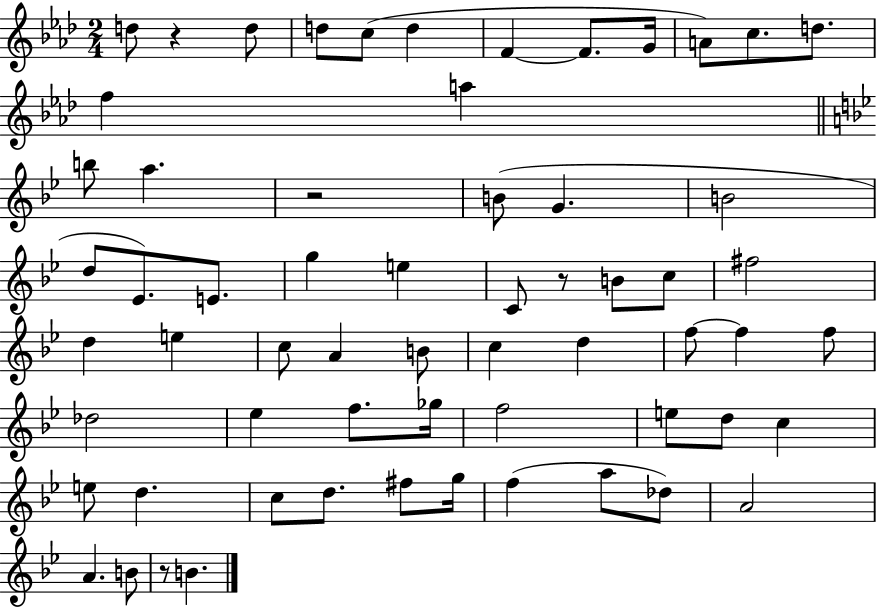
D5/e R/q D5/e D5/e C5/e D5/q F4/q F4/e. G4/s A4/e C5/e. D5/e. F5/q A5/q B5/e A5/q. R/h B4/e G4/q. B4/h D5/e Eb4/e. E4/e. G5/q E5/q C4/e R/e B4/e C5/e F#5/h D5/q E5/q C5/e A4/q B4/e C5/q D5/q F5/e F5/q F5/e Db5/h Eb5/q F5/e. Gb5/s F5/h E5/e D5/e C5/q E5/e D5/q. C5/e D5/e. F#5/e G5/s F5/q A5/e Db5/e A4/h A4/q. B4/e R/e B4/q.